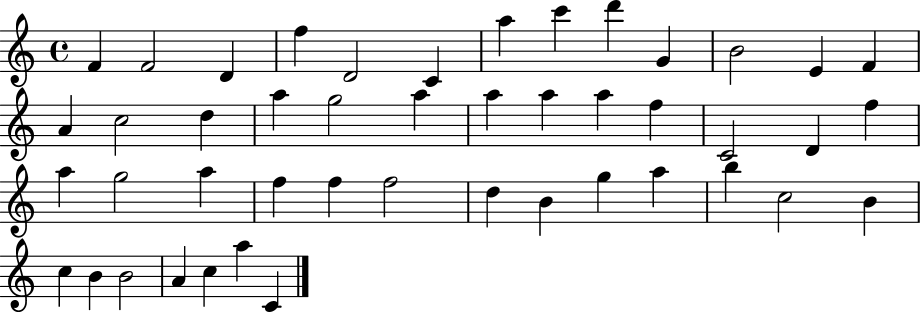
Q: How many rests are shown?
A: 0